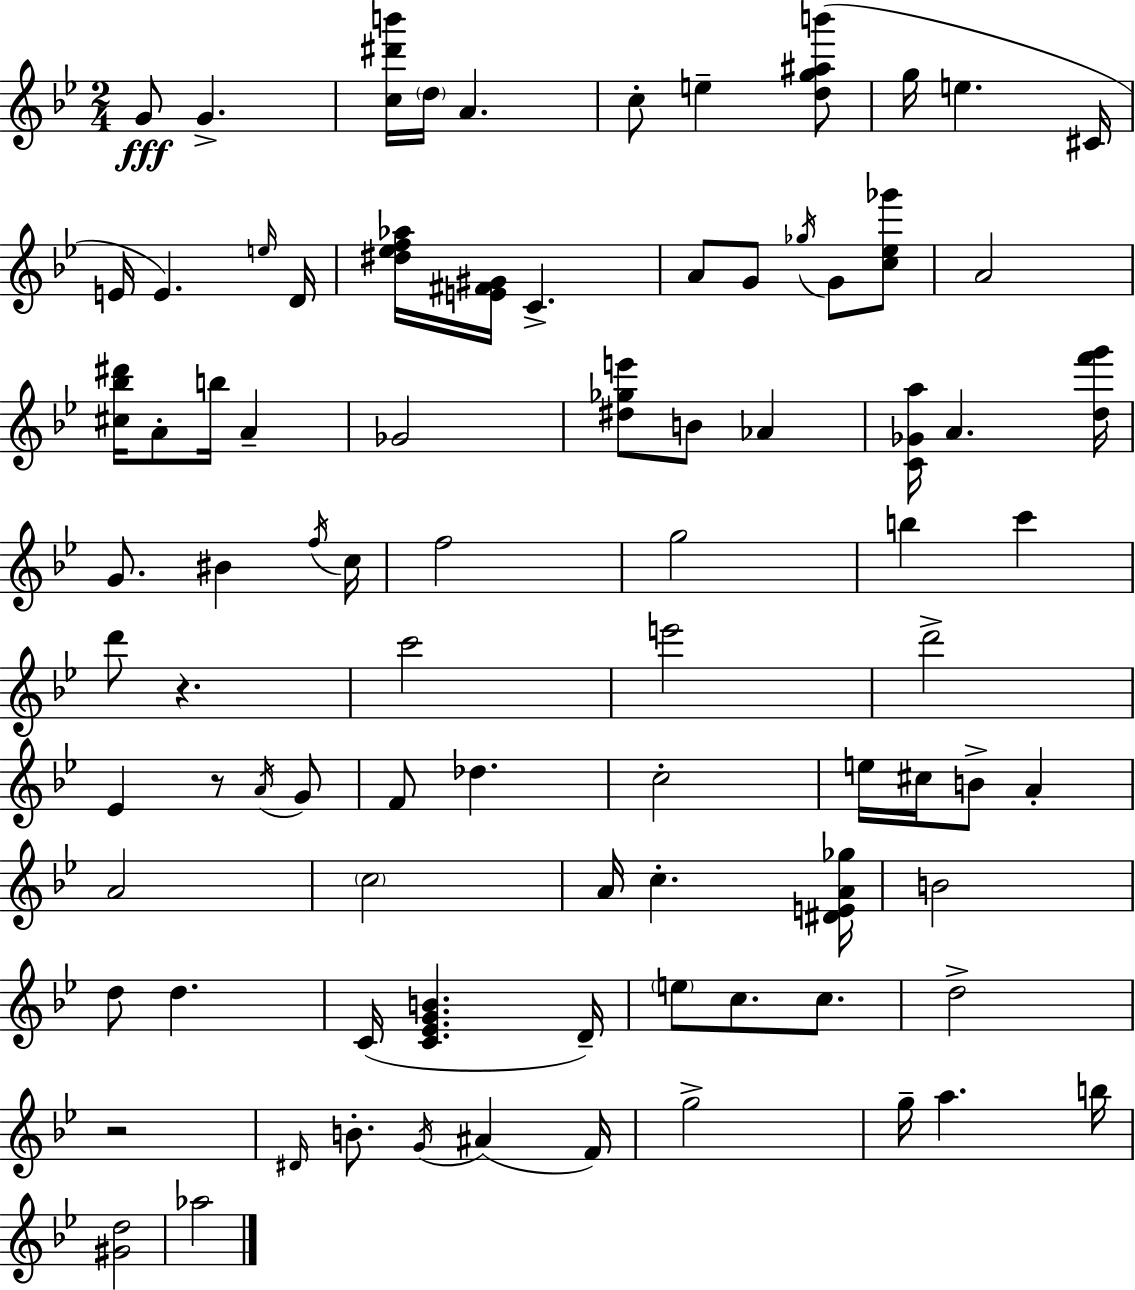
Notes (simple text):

G4/e G4/q. [C5,D#6,B6]/s D5/s A4/q. C5/e E5/q [D5,G5,A#5,B6]/e G5/s E5/q. C#4/s E4/s E4/q. {E5/s} D4/s [D#5,Eb5,F5,Ab5]/s [E4,F#4,G#4]/s C4/q. A4/e G4/e {Gb5/s} G4/e [C5,Eb5,Gb6]/e A4/h [C#5,Bb5,D#6]/s A4/e B5/s A4/q Gb4/h [D#5,Gb5,E6]/e B4/e Ab4/q [C4,Gb4,A5]/s A4/q. [D5,F6,G6]/s G4/e. B#4/q {F5/s} C5/s F5/h G5/h B5/q C6/q D6/e R/q. C6/h E6/h D6/h Eb4/q R/e {A4/s} G4/e F4/e Db5/q. C5/h E5/s C#5/s B4/e A4/q A4/h C5/h A4/s C5/q. [D#4,E4,A4,Gb5]/s B4/h D5/e D5/q. C4/s [C4,Eb4,G4,B4]/q. D4/s E5/e C5/e. C5/e. D5/h R/h {D#4/s} B4/e. {G4/s} A#4/q F4/s G5/h G5/s A5/q. B5/s [G#4,D5]/h Ab5/h